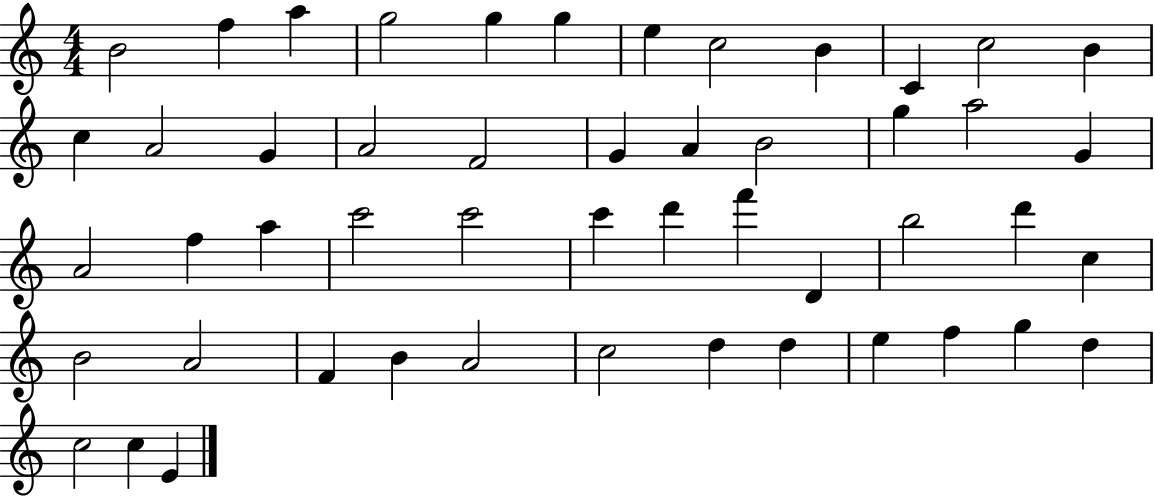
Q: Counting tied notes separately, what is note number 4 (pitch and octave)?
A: G5